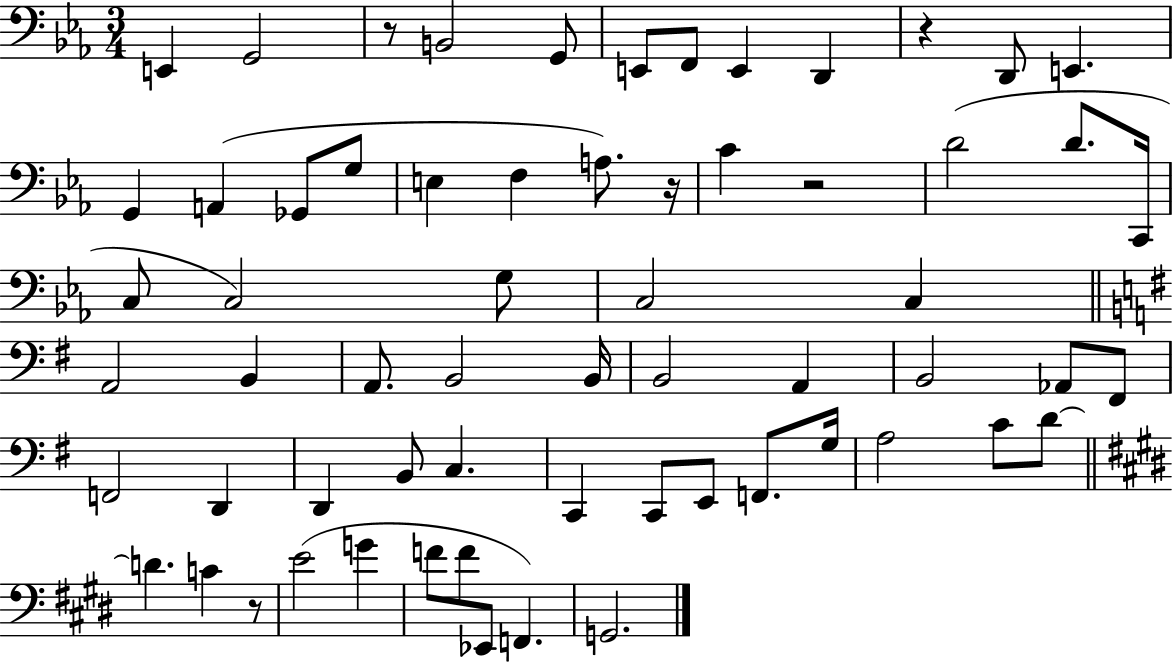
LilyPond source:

{
  \clef bass
  \numericTimeSignature
  \time 3/4
  \key ees \major
  e,4 g,2 | r8 b,2 g,8 | e,8 f,8 e,4 d,4 | r4 d,8 e,4. | \break g,4 a,4( ges,8 g8 | e4 f4 a8.) r16 | c'4 r2 | d'2( d'8. c,16 | \break c8 c2) g8 | c2 c4 | \bar "||" \break \key g \major a,2 b,4 | a,8. b,2 b,16 | b,2 a,4 | b,2 aes,8 fis,8 | \break f,2 d,4 | d,4 b,8 c4. | c,4 c,8 e,8 f,8. g16 | a2 c'8 d'8~ | \break \bar "||" \break \key e \major d'4. c'4 r8 | e'2( g'4 | f'8 f'8 ees,8 f,4.) | g,2. | \break \bar "|."
}